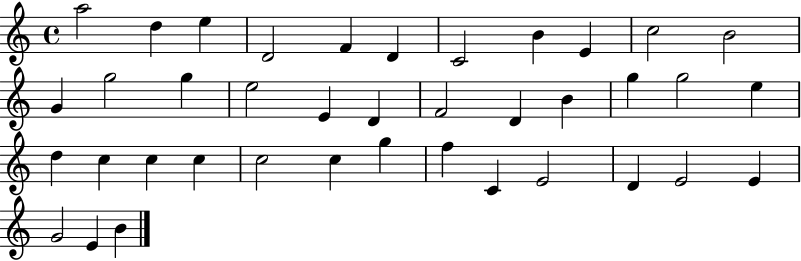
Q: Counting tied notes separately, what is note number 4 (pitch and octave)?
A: D4